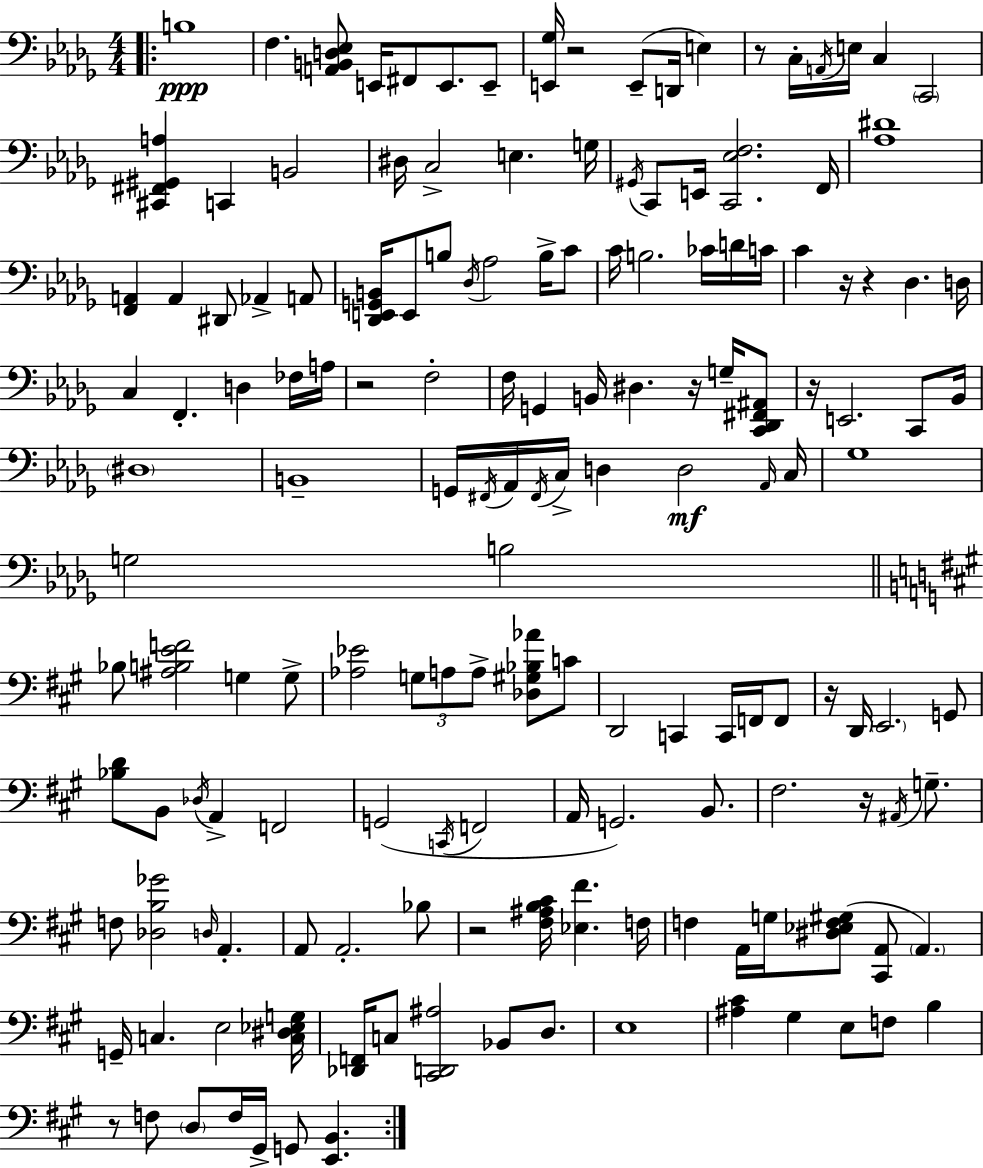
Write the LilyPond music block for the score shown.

{
  \clef bass
  \numericTimeSignature
  \time 4/4
  \key bes \minor
  \repeat volta 2 { \bar ".|:" b1\ppp | f4. <a, b, d ees>8 e,16 fis,8 e,8. e,8-- | <e, ges>16 r2 e,8--( d,16 e4) | r8 c16-. \acciaccatura { a,16 } e16 c4 \parenthesize c,2 | \break <cis, fis, gis, a>4 c,4 b,2 | dis16 c2-> e4. g16 | \acciaccatura { gis,16 } c,8 e,16 <c, ees f>2. f,16 | <aes dis'>1 | \break <f, a,>4 a,4 dis,8 aes,4-> a,8 | <des, e, g, b,>16 e,8 b8 \acciaccatura { des16 } aes2 b16-> c'8 | c'16 b2. ces'16 d'16 c'16 | c'4 r16 r4 des4. d16 | \break c4 f,4.-. d4 fes16 a16 | r2 f2-. | f16 g,4 b,16 dis4. r16 g16-- <c, des, fis, ais,>8 | r16 e,2. c,8 bes,16 | \break \parenthesize dis1 | b,1-- | g,16 \acciaccatura { fis,16 } aes,16 \acciaccatura { fis,16 } c16-> d4 d2\mf \grace { aes,16 } c16 | ges1 | \break g2 b2 | \bar "||" \break \key a \major bes8 <ais b e' f'>2 g4 g8-> | <aes ees'>2 \tuplet 3/2 { g8 a8 a8-> } <des gis bes aes'>8 c'8 | d,2 c,4 c,16 f,16 f,8 | r16 d,16 \parenthesize e,2. g,8 | \break <bes d'>8 b,8 \acciaccatura { des16 } a,4-> f,2 | g,2( \acciaccatura { c,16 } f,2 | a,16 g,2.) b,8. | fis2. r16 \acciaccatura { ais,16 } g8.-- | \break f8 <des b ges'>2 \grace { d16 } a,4.-. | a,8 a,2.-. bes8 | r2 <fis ais b cis'>16 <ees fis'>4. f16 | f4 a,16 g16 <dis ees f gis>8( <cis, a,>8 \parenthesize a,4.) | \break g,16-- c4. e2 <c dis ees g>16 | <des, f,>16 c8 <cis, d, ais>2 bes,8 d8. | e1 | <ais cis'>4 gis4 e8 f8 b4 | \break r8 f8 \parenthesize d8 f16 gis,16-> g,8 <e, b,>4. | }
}